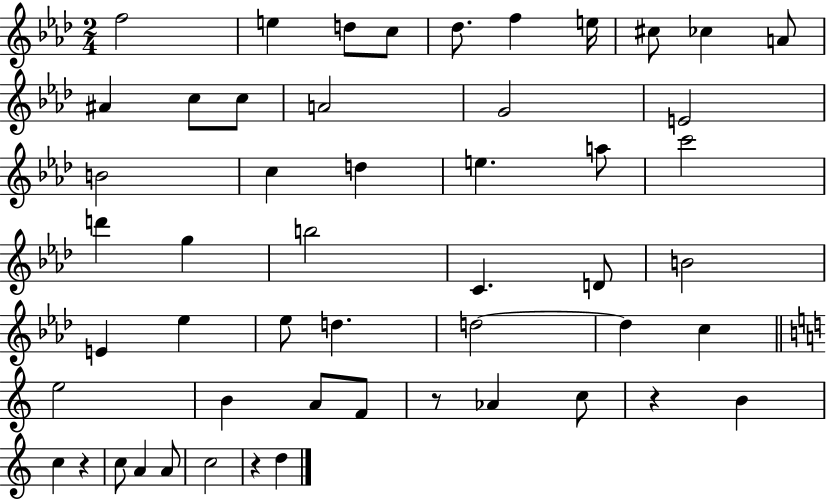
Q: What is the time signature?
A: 2/4